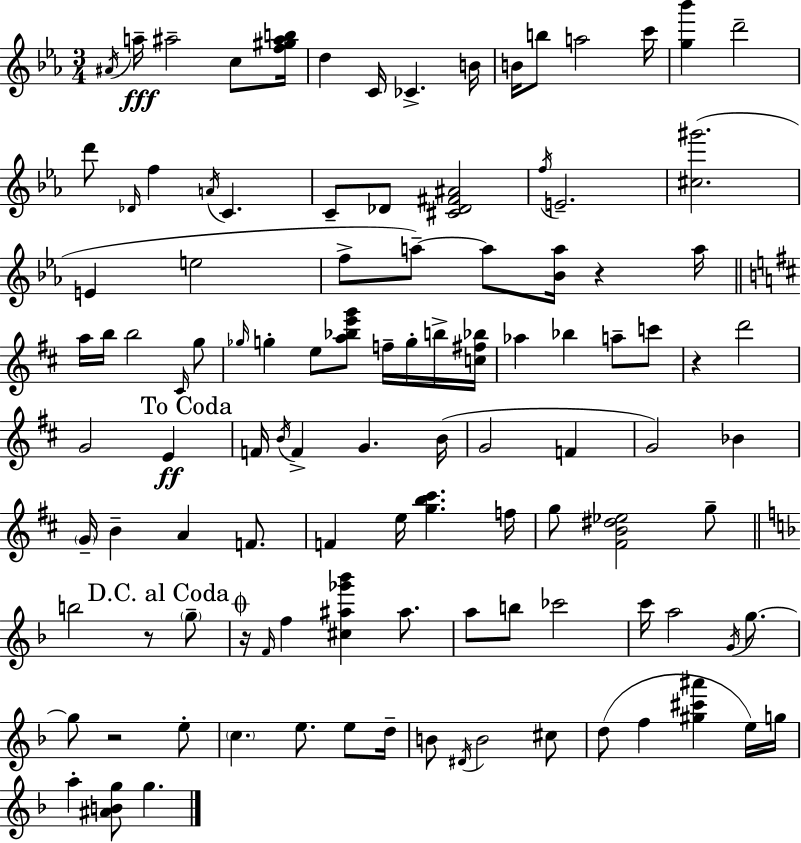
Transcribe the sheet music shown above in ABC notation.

X:1
T:
M:3/4
L:1/8
K:Eb
{/^A/2} !fff!!tenuto!=a/2 !tenuto!^a4 c [f^g^a=b]/2 | d2 C/2 !accent!_C3 =B/2 | =B/2 =b =a4 c'/2 | [gb']2 !tenuto!d'4 |
d' {_D/2} f2 {/=A/2} C3 | !tenuto!C _D [^C_D^F^A]4 | {/f/2} !tenuto!=E6 | ([^c^g']6 |
=E2 =e4 | !accent!f !tenuto!=a-) =a [B=a]/2 z2 =a/2 ||
K:D
a/2 b/2 b4 {C/2} g | {_g/2} .=g2 e [a_be'=g'] !tenuto!=f/2 .=g/2 !accent!=b/2 [=c^f_b]/2 | _a2 _b2 !tenuto!=a =c' | z2 d'4 |
G4 !ff!E2 "^To Coda"| =F/2 {/B/2} !accent!=F2 G3 (B/2 | G4 =F2 | G4) _B2 |
!tenuto!G/2 !tenuto!B2 A2 =F3/2 | =F2 e/2 [gbc']3 =f/2 | g [FB^d_e]4 !tenuto!g ||
K:F
=b4 z !tenuto!g "^D.C. al Coda"| !coda!z/2 {F/2} f2 [^c^a_g'b']2 ^a3/2 | a =b _c'4 | c'/2 a4 {/G/2} g3/2- |
g z4 .e | c3 e3/2 e !tenuto!d/2 | =B {/^D/2} =B4 ^c | (d f2 [^g^c'^a']2 e/2) =g/2 |
.a2 [^A=Bg] g3 |]